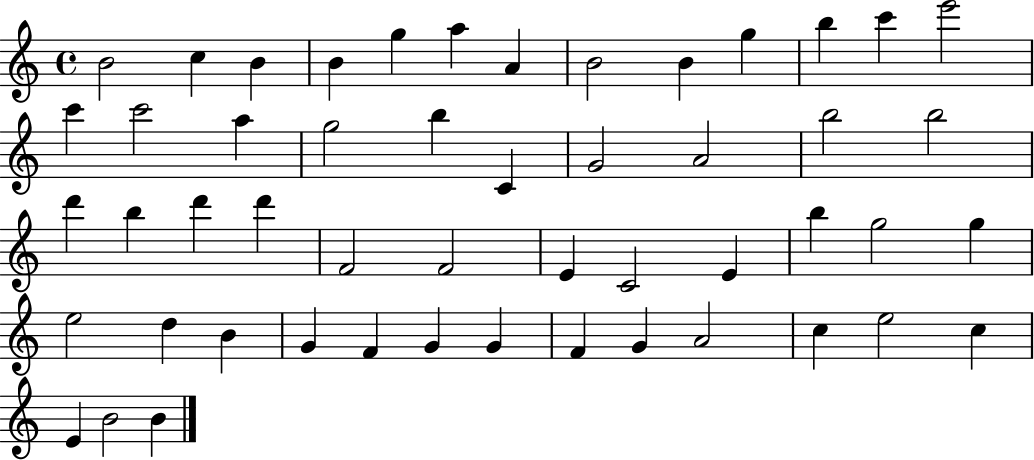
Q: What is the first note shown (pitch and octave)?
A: B4